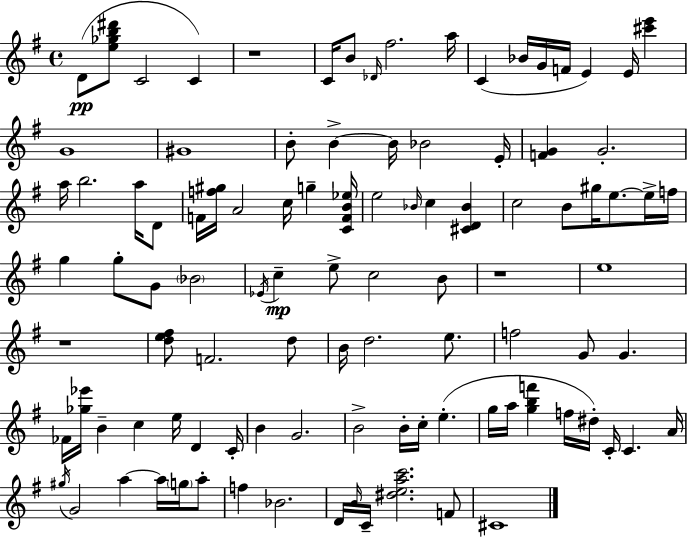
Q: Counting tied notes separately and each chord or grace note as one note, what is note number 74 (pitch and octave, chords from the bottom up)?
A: B4